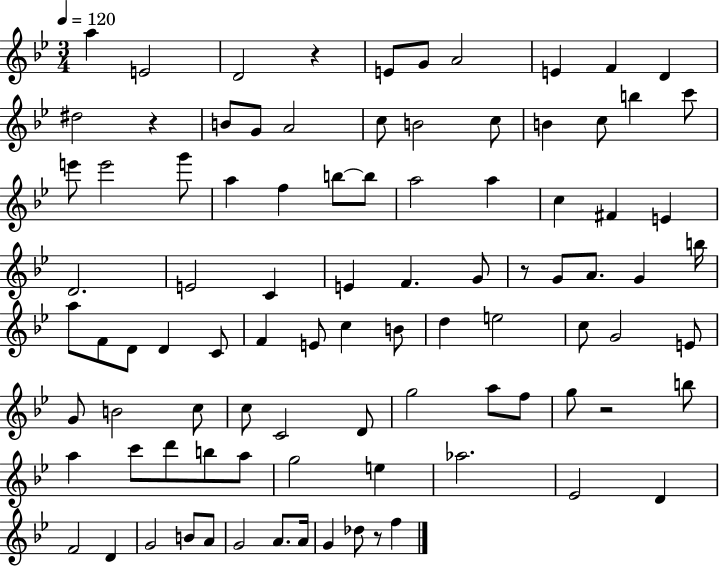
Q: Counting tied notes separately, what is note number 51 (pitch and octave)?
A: B4